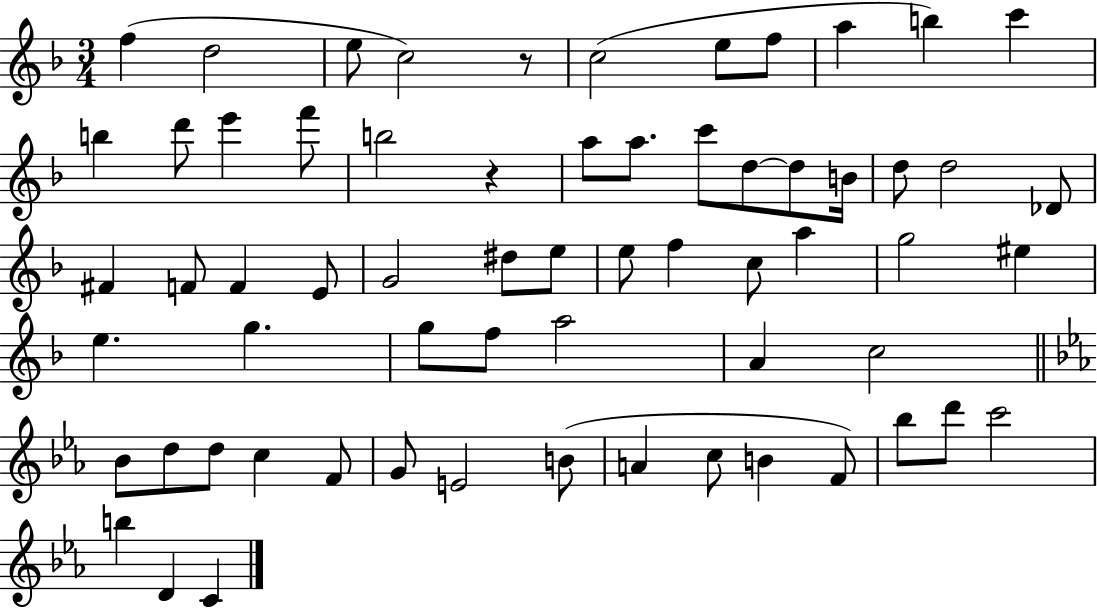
{
  \clef treble
  \numericTimeSignature
  \time 3/4
  \key f \major
  f''4( d''2 | e''8 c''2) r8 | c''2( e''8 f''8 | a''4 b''4) c'''4 | \break b''4 d'''8 e'''4 f'''8 | b''2 r4 | a''8 a''8. c'''8 d''8~ d''8 b'16 | d''8 d''2 des'8 | \break fis'4 f'8 f'4 e'8 | g'2 dis''8 e''8 | e''8 f''4 c''8 a''4 | g''2 eis''4 | \break e''4. g''4. | g''8 f''8 a''2 | a'4 c''2 | \bar "||" \break \key ees \major bes'8 d''8 d''8 c''4 f'8 | g'8 e'2 b'8( | a'4 c''8 b'4 f'8) | bes''8 d'''8 c'''2 | \break b''4 d'4 c'4 | \bar "|."
}